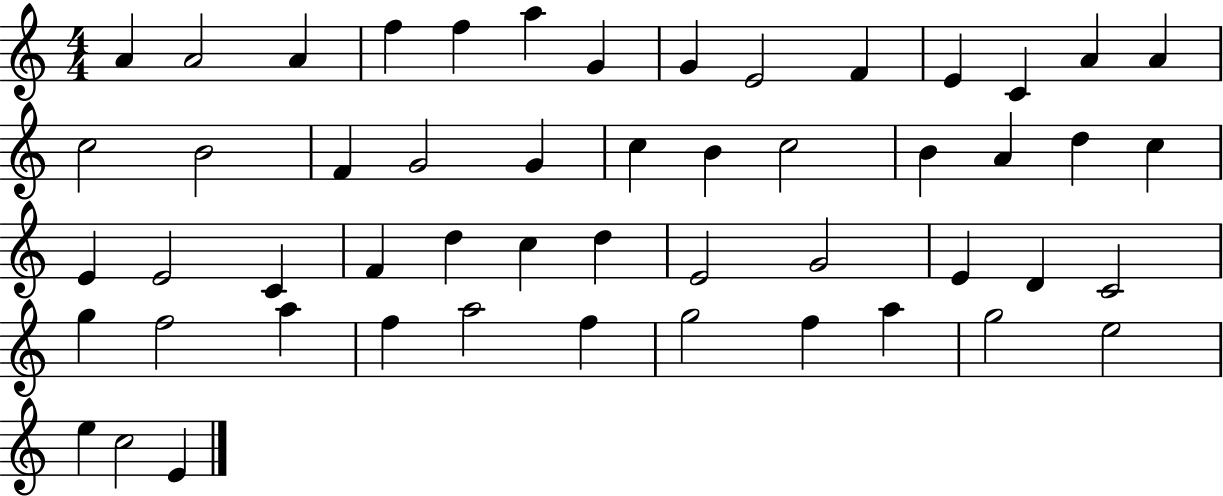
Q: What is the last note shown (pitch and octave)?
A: E4